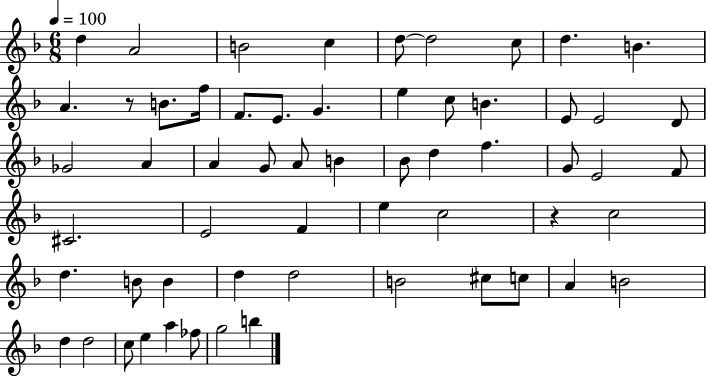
{
  \clef treble
  \numericTimeSignature
  \time 6/8
  \key f \major
  \tempo 4 = 100
  d''4 a'2 | b'2 c''4 | d''8~ d''2 c''8 | d''4. b'4. | \break a'4. r8 b'8. f''16 | f'8. e'8. g'4. | e''4 c''8 b'4. | e'8 e'2 d'8 | \break ges'2 a'4 | a'4 g'8 a'8 b'4 | bes'8 d''4 f''4. | g'8 e'2 f'8 | \break cis'2. | e'2 f'4 | e''4 c''2 | r4 c''2 | \break d''4. b'8 b'4 | d''4 d''2 | b'2 cis''8 c''8 | a'4 b'2 | \break d''4 d''2 | c''8 e''4 a''4 fes''8 | g''2 b''4 | \bar "|."
}